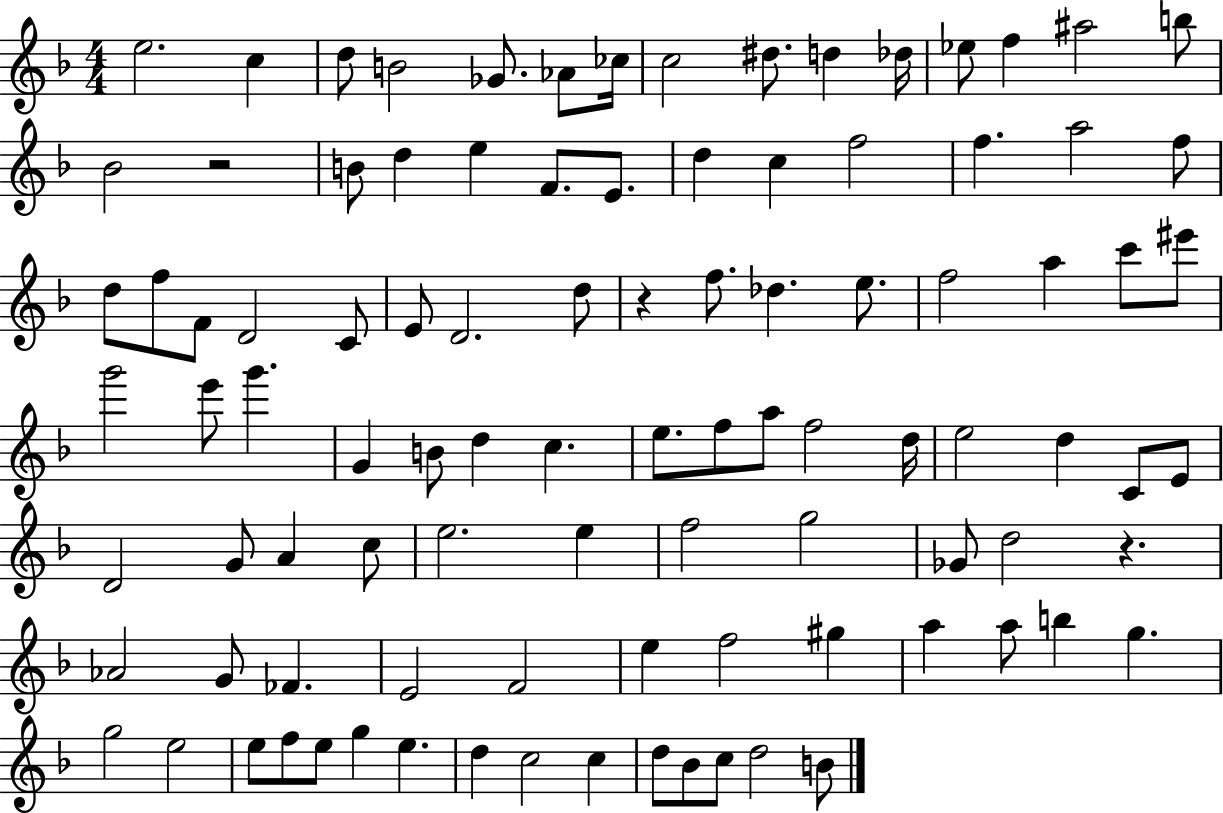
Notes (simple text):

E5/h. C5/q D5/e B4/h Gb4/e. Ab4/e Cb5/s C5/h D#5/e. D5/q Db5/s Eb5/e F5/q A#5/h B5/e Bb4/h R/h B4/e D5/q E5/q F4/e. E4/e. D5/q C5/q F5/h F5/q. A5/h F5/e D5/e F5/e F4/e D4/h C4/e E4/e D4/h. D5/e R/q F5/e. Db5/q. E5/e. F5/h A5/q C6/e E#6/e G6/h E6/e G6/q. G4/q B4/e D5/q C5/q. E5/e. F5/e A5/e F5/h D5/s E5/h D5/q C4/e E4/e D4/h G4/e A4/q C5/e E5/h. E5/q F5/h G5/h Gb4/e D5/h R/q. Ab4/h G4/e Fb4/q. E4/h F4/h E5/q F5/h G#5/q A5/q A5/e B5/q G5/q. G5/h E5/h E5/e F5/e E5/e G5/q E5/q. D5/q C5/h C5/q D5/e Bb4/e C5/e D5/h B4/e